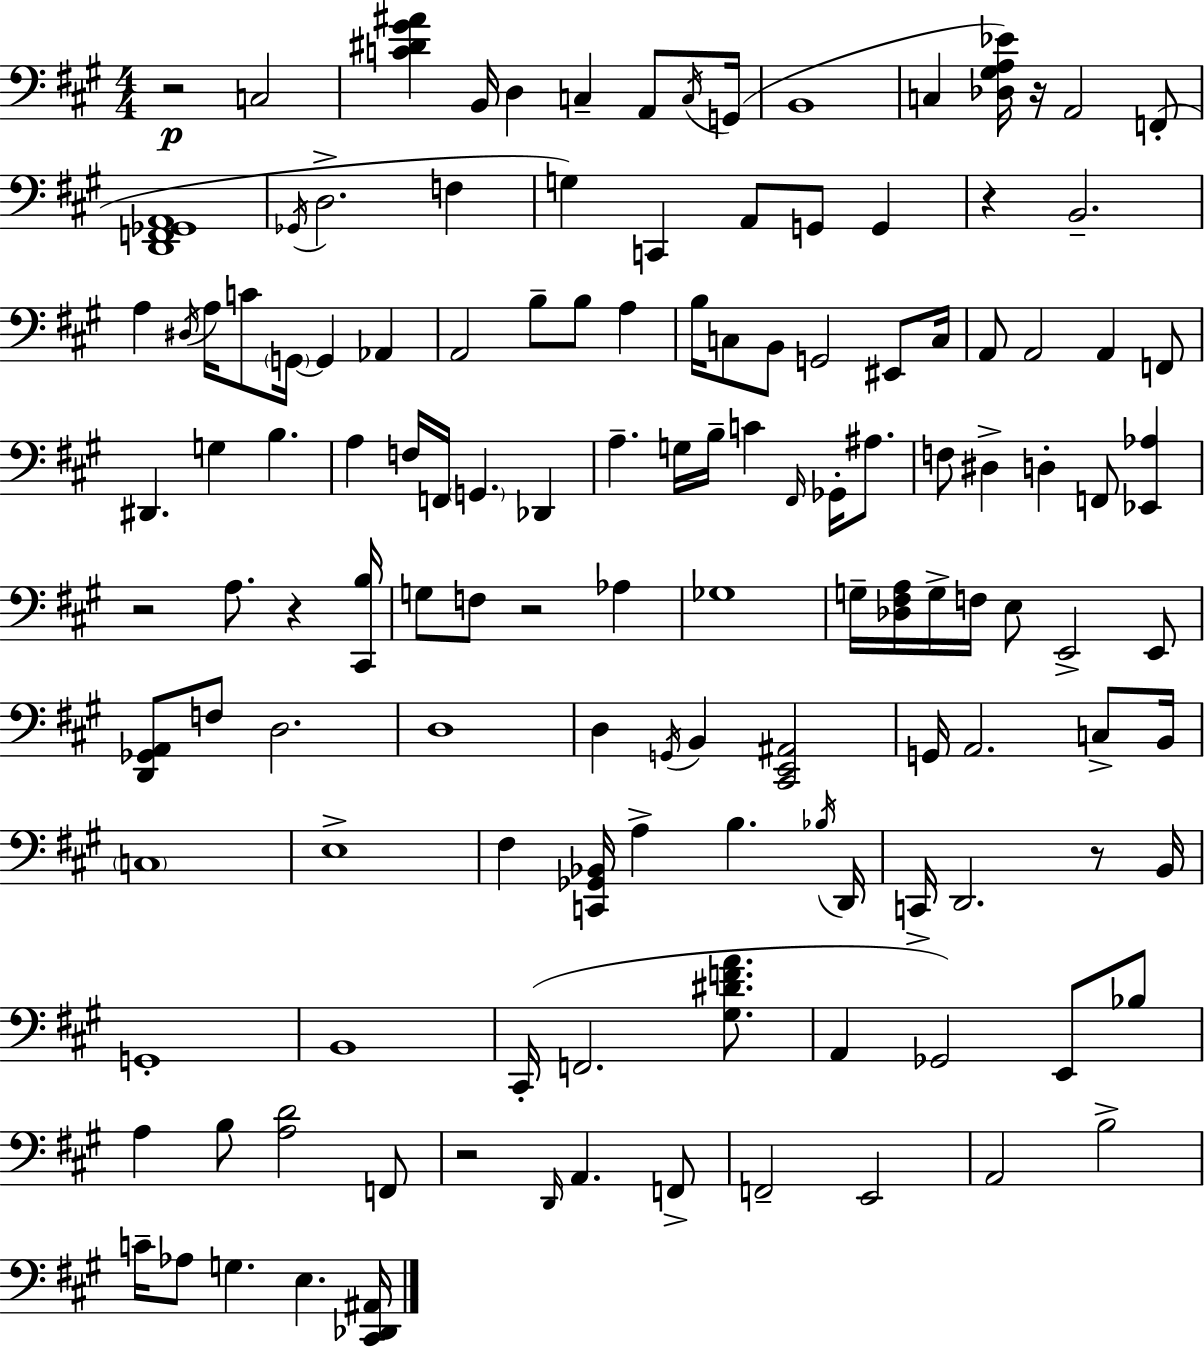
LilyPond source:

{
  \clef bass
  \numericTimeSignature
  \time 4/4
  \key a \major
  r2\p c2 | <c' dis' gis' ais'>4 b,16 d4 c4-- a,8 \acciaccatura { c16 }( g,16 | b,1 | c4 <des gis a ees'>16) r16 a,2 f,8-.( | \break <d, f, ges, a,>1 | \acciaccatura { ges,16 } d2.-> f4 | g4) c,4 a,8 g,8 g,4 | r4 b,2.-- | \break a4 \acciaccatura { dis16 } a16 c'8 \parenthesize g,16~ g,4 aes,4 | a,2 b8-- b8 a4 | b16 c8 b,8 g,2 eis,8 c16 | a,8 a,2 a,4 f,8 | \break dis,4. g4 b4. | a4 f16 f,16 \parenthesize g,4. des,4 | a4.-- g16 b16-- c'4 \grace { fis,16 } ges,16-. ais8. | f8 dis4-> d4-. f,8 <ees, aes>4 | \break r2 a8. r4 <cis, b>16 | g8 f8 r2 aes4 | ges1 | g16-- <des fis a>16 g16-> f16 e8 e,2-> e,8 | \break <d, ges, a,>8 f8 d2. | d1 | d4 \acciaccatura { g,16 } b,4 <cis, e, ais,>2 | g,16 a,2. c8-> b,16 | \break \parenthesize c1 | e1-> | fis4 <c, ges, bes,>16 a4-> b4. \acciaccatura { bes16 } d,16 | c,16-> d,2. r8 b,16 | \break g,1-. | b,1 | cis,16-.( f,2. <gis dis' f' a'>8. | a,4 ges,2) e,8 bes8 | \break a4 b8 <a d'>2 f,8 | r2 \grace { d,16 } a,4. f,8-> | f,2-- e,2 | a,2 b2-> | \break c'16-- aes8 g4. e4. <cis, des, ais,>16 | \bar "|."
}